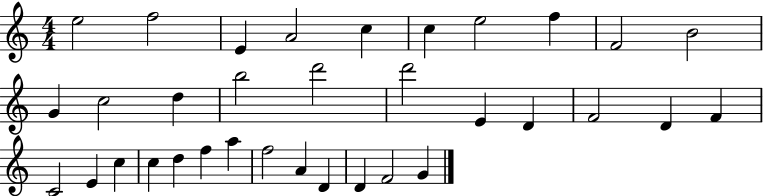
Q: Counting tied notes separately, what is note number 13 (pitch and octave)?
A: D5